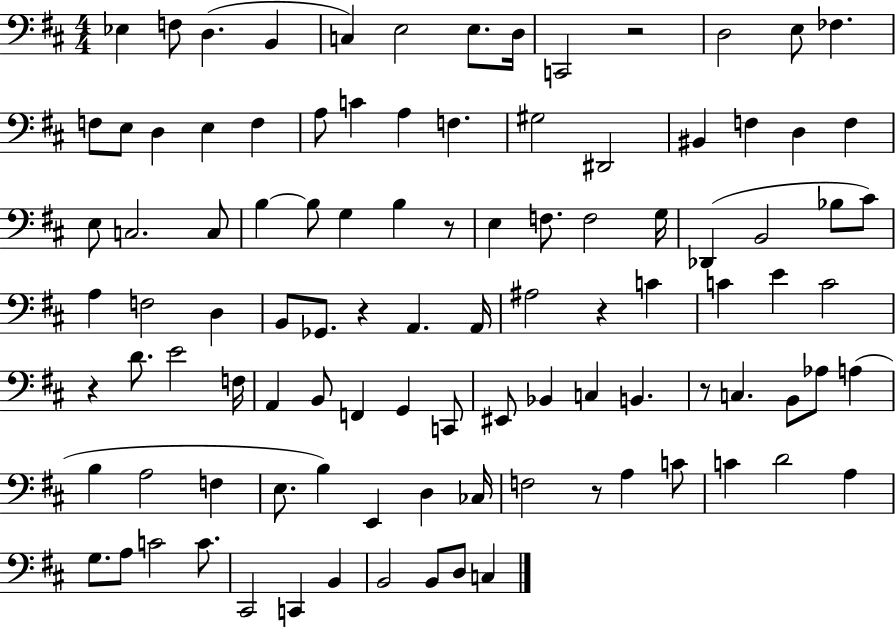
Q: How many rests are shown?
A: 7